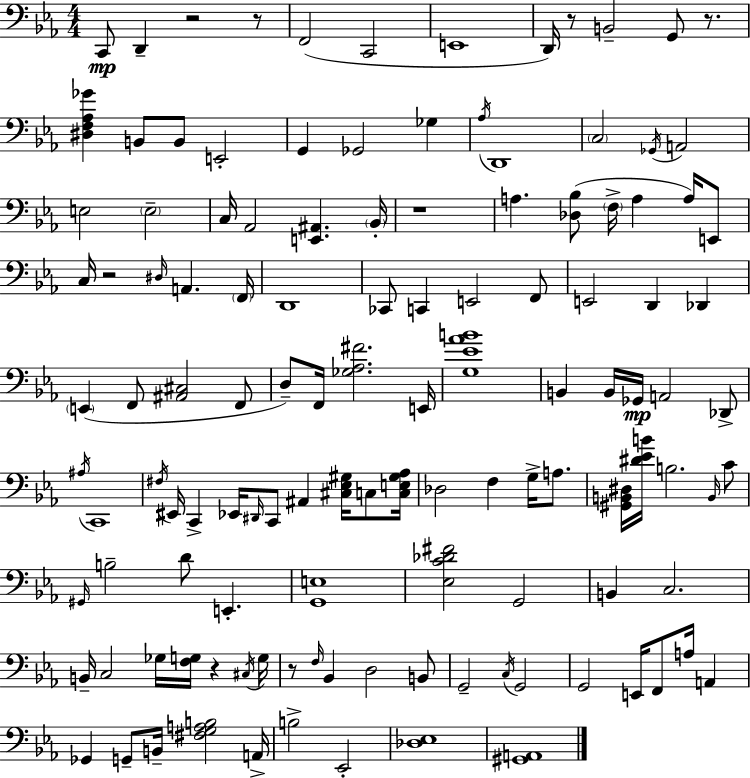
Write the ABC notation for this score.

X:1
T:
M:4/4
L:1/8
K:Cm clef=bass
!mp!C,, !tenuto!D,,2 z4 z | (F,,4 C,,4 | =E,,8 | D,,/2) z !tenuto!=B,,4 G,, z3/2 |
[^D,F,A,_G]2 =B,, =B,, .=E,,4 | G,,2 _G,,4 _G,2 | {/A,/2} D,,8 | C,4 {/_G,,/2} =A,,4 |
=E,4 !tenuto!=E,4 | C,/2 A,,4 [=E,,^A,,]3 .B,,/2 | z8 | =A,3 ([_D,B,] !accent!F,/2 =A,2 =A,/2) =E,, |
C,/2 z4 {^D,/2} =A,,3 F,,/2 | D,,8 | _C,, =C,,2 =E,,4 F,, | =E,,4 D,,2 _D,,2 |
(=E,,2 F,, [^A,,^C,]4 F,, | !tenuto!D,) F,,/2 [_G,A,^F]6 =E,,/2 | [G,EA=B]8 | =B,,2 =B,,/2 !mp!_G,,/2 =A,,4 !accent!_D,, |
{/^A,/2} C,,8 | {/^F,/2} ^E,,/2 !accent!C,,2 _E,,/2 {^D,,/2} C,, ^A,,2 [^C,_E,^G,]/2 =C, [=C,=E,^G,_A,]/2 | _D,4 F,2 !accent!G,/2 =A,3/2 | [^G,,=B,,^D,]/2 [^DE=B]/2 =B,6 {=B,,/2} C |
{^G,,/2} !tenuto!=B,4 D .=E,,3 | [G,,=E,]8 | [E,C_D^F]4 G,,4 | =B,,2 C,6 |
!tenuto!=B,,/2 C,4 _G,/2 [F,=G,]/2 z2 {/^C,/2} =G,/2 | z {F,/2} B,,2 D,4 =B,, | !tenuto!G,,4 {/C,/2} G,,4 | G,,4 =E,,/2 F,, =A,/2 =A,,2 |
_G,,2 !tenuto!=G,, !tenuto!=B,,/2 [^F,=G,=A,=B,]4 !accent!=A,,/2 | !accent!=B,4 .E,,4 | [_D,E,]8 | [^G,,=A,,]8 |]